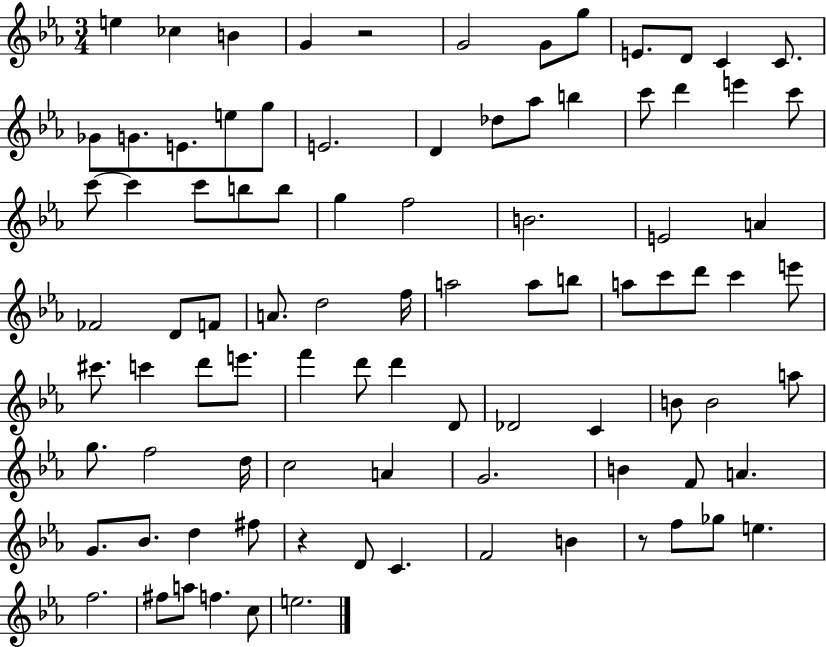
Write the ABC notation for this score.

X:1
T:
M:3/4
L:1/8
K:Eb
=e2 _c2 =B2 | G2 z4 | G4 G g | =E3/2 D C2 C3/2 |
_G =G3/2 =E3/2 =e =g | =E6 | D2 _d a =b2 | c' d'2 =e'2 c' |
c'- c'2 c' =b =b | g2 f4 | =B6 | =E4 =A2 |
_F4 D =F | =A3/2 d4 f/2 | =a4 =a =b | =a c' d' c'2 =e' |
^c'3/2 =c'2 d' =e'3/2 | f'2 d' d'2 D | _D4 C2 | =B =B4 =a |
g3/2 f4 d/2 | c4 =A2 | G6 | =B2 F =A3 |
G3/2 B3/2 d2 ^f | z2 D C3 | F4 =B2 | z f _g =e3 |
f6 | ^f =a =f3 c | =e6 |]